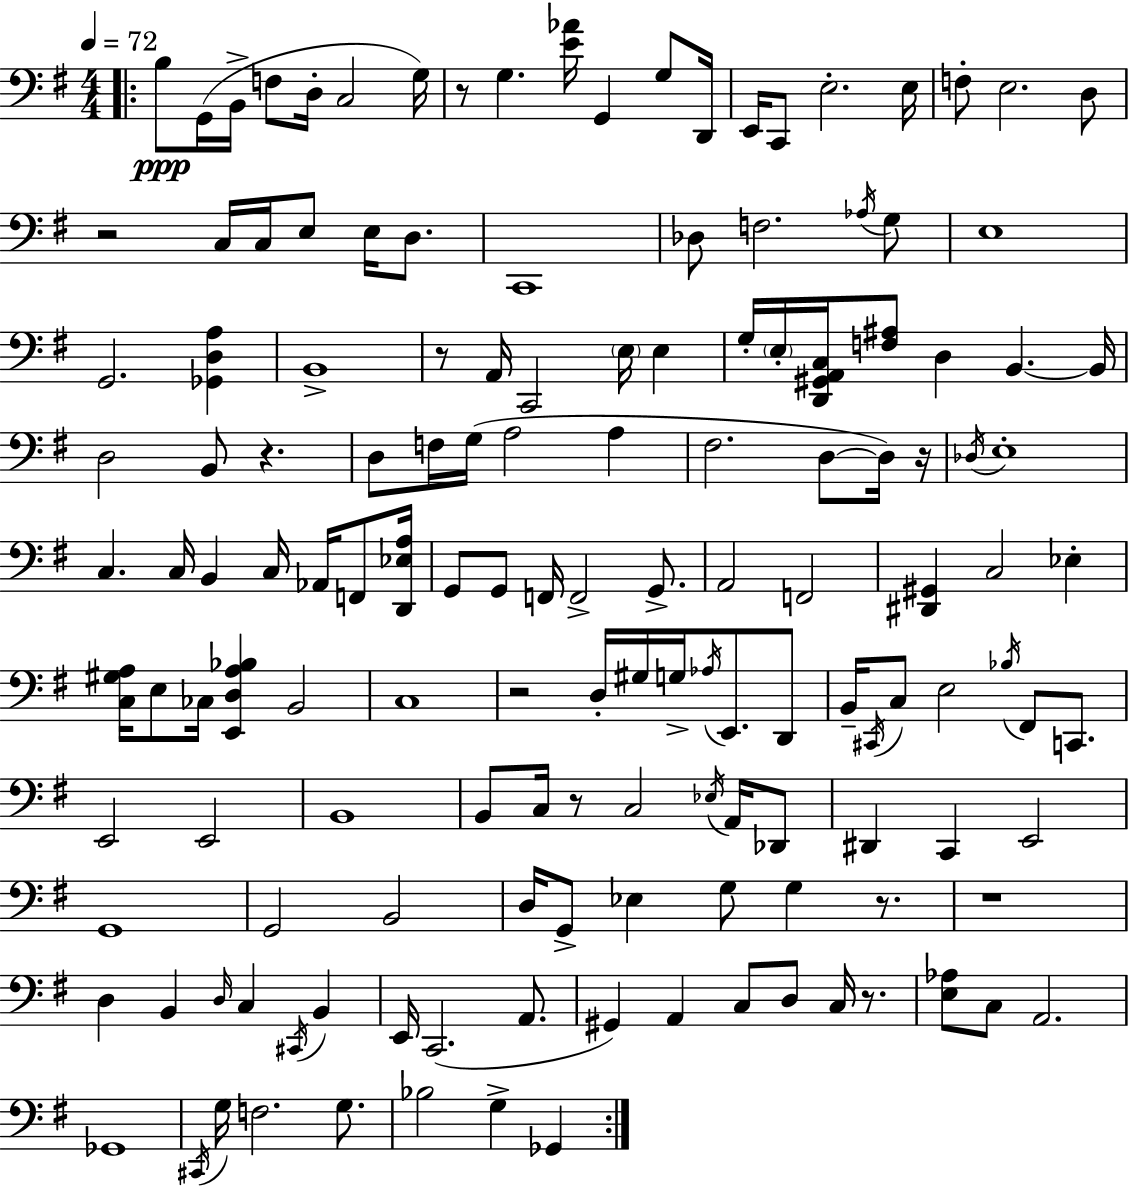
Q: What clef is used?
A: bass